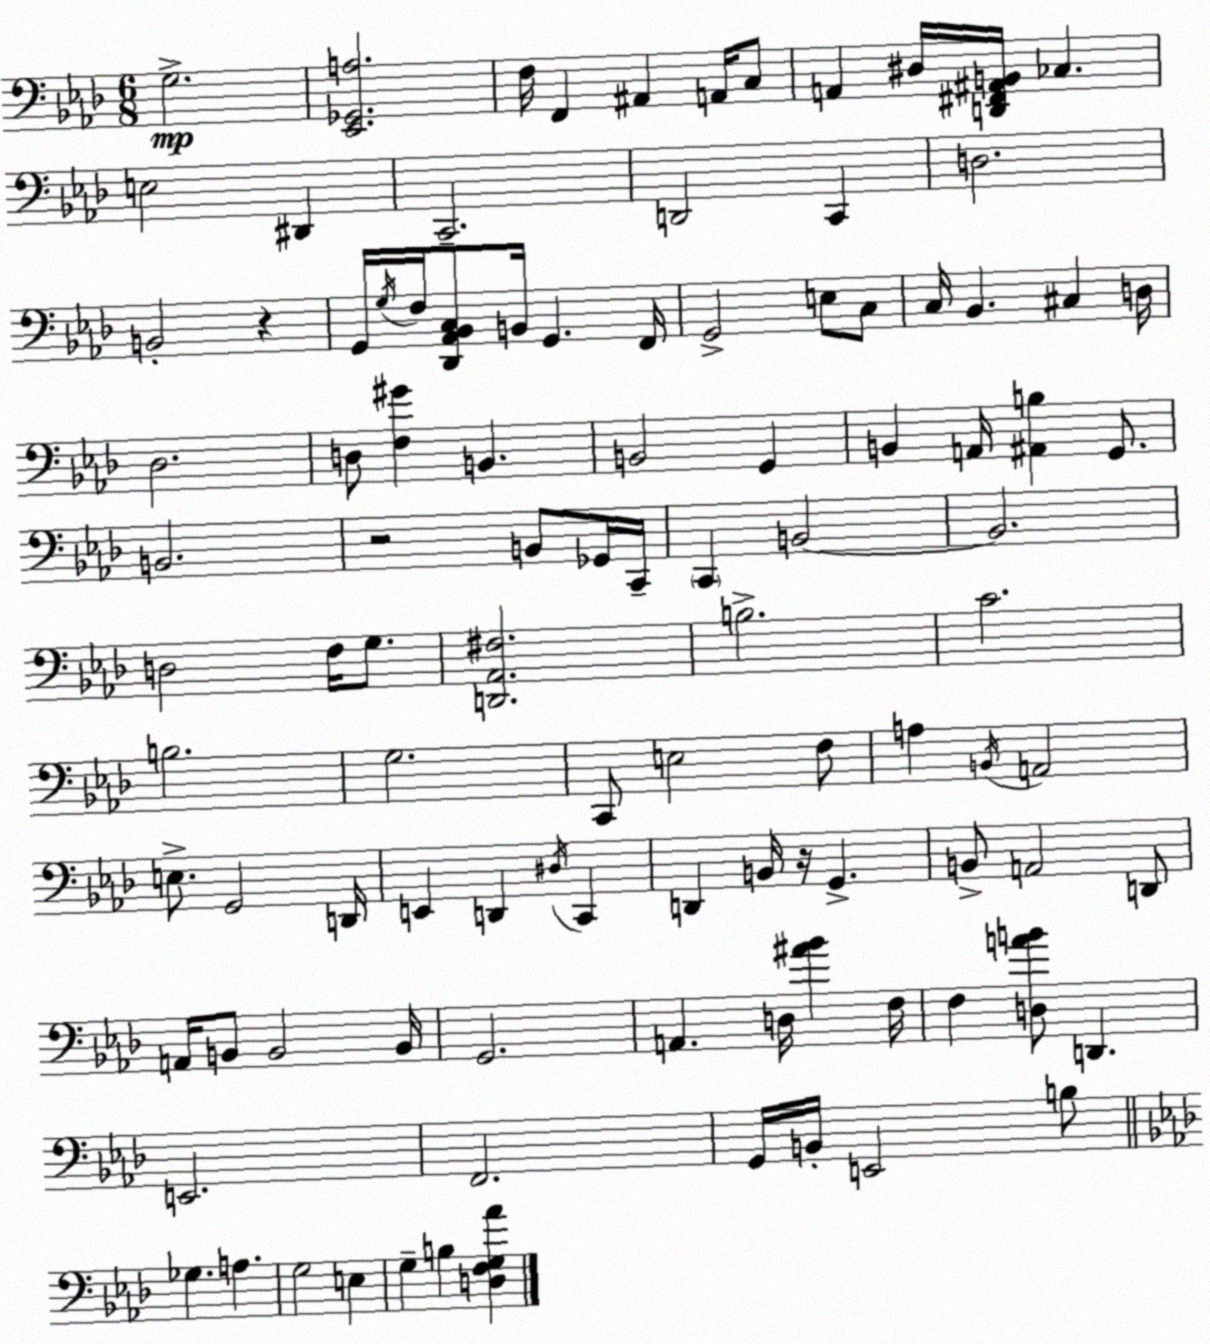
X:1
T:
M:6/8
L:1/8
K:Ab clef=bass
!mp!!accent!G,6 | [E,,_G,,=A,]6 | F,/2 F,,2 ^A,,2 =A,,/2 C, | =A,,2 ^D,/2 [=D,,^F,,^A,,=B,,]/2 _C,3 |
=E,4 ^D,,2 | !tenuto!C,,6 | =D,,4 C,,2 | =D,6 |
.=B,,4 z2 | G,,/2 {/G,/2} F,/2 [D,,A,,B,,C,] =B,,/2 G,,3 F,,/2 | !accent!G,,4 =E, C, | C,/2 B,,3 ^C,2 =D,/2 |
D,6 | =D, [F,^G]2 =B,,3 | =B,,4 G,,2 | =B,,2 =A,,/2 [^A,,=B,]2 G,,3/2 |
=B,,6 | z4 =B,, _G,,/2 !tenuto!C,,/2 | C,,2 =B,,4- | =B,,6 |
=D,4 F,/2 G,3/2 | [=D,,A,,^F,]6 | !accent!=B,6 | C6 |
=B,6 | G,6 | C,, =E,4 F, | =A,2 {/=B,,/2} =A,,4 |
!accent!=E,3/2 G,,4 =D,,/2 | =E,,2 =D,,2 {/^D,/2} C,,2 | =D,,2 =B,,/2 z/2 !accent!G,,3 | !accent!=B,, =A,,4 =D,, |
=A,,/2 =B,, =B,,4 =B,,/2 | G,,6 | =A,,3 =D,/2 [^AB]2 F,/2 | F,2 [=D,=A=B] =D,,3 |
=E,,6 | F,,6 | G,,/2 .=B,,/2 =E,,4 =B, ||
K:Fm clef=bass
_G,3 =A,3 | G,4 =E,2 | !tenuto!G,2 =B,2 [=D,F,G,A]2 |]